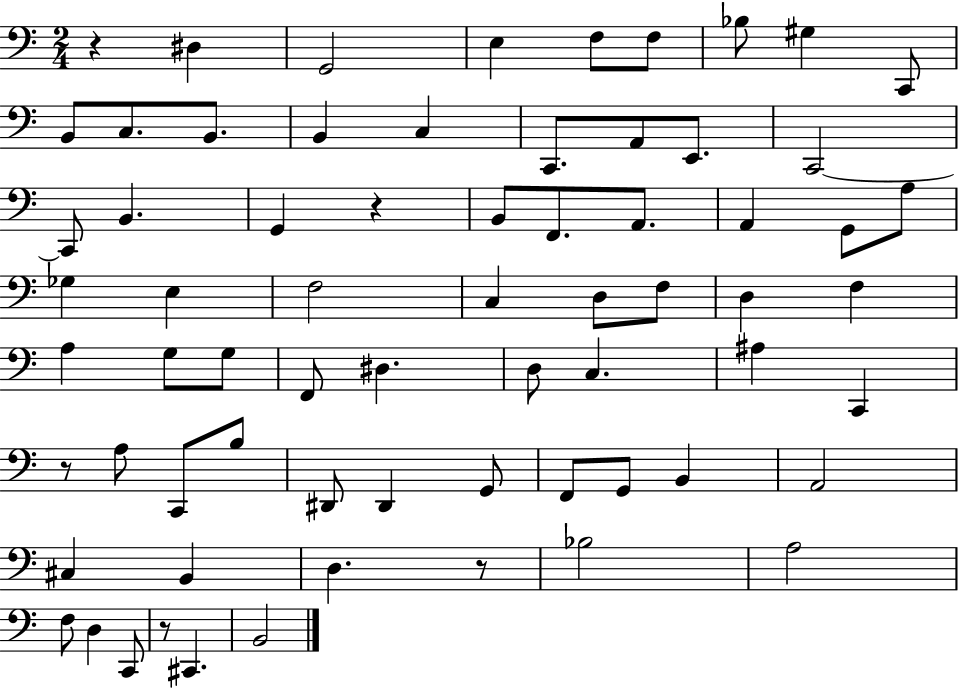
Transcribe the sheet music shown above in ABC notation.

X:1
T:
M:2/4
L:1/8
K:C clef=bass
z2 ^D,2 | G,,4 | E,2 F, F, | _B, ^G,2 C,, |
B,, C,3/2 B,,3/2 | B,,2 C,2 | C,,3/2 A,, E,,3/2 | C,,4- |
C,, B,,3 | G,,2 z2 | B,, F,,3/2 A,,3/2 | A,,2 G,, A, |
_G,2 E,2 | F,4 | C,2 D, F, | D,2 F,2 |
A,2 G, G, | F,, ^D,3 | D, C,3 | ^A,2 C,,2 |
z A, C,, B, | ^D,, ^D,,2 G,, | F,, G,, B,,2 | A,,4 |
^C,2 B,,2 | D,3 z | _B,4 | A,4 |
F, D,2 C,, | z ^C,,3 | B,,4 |]